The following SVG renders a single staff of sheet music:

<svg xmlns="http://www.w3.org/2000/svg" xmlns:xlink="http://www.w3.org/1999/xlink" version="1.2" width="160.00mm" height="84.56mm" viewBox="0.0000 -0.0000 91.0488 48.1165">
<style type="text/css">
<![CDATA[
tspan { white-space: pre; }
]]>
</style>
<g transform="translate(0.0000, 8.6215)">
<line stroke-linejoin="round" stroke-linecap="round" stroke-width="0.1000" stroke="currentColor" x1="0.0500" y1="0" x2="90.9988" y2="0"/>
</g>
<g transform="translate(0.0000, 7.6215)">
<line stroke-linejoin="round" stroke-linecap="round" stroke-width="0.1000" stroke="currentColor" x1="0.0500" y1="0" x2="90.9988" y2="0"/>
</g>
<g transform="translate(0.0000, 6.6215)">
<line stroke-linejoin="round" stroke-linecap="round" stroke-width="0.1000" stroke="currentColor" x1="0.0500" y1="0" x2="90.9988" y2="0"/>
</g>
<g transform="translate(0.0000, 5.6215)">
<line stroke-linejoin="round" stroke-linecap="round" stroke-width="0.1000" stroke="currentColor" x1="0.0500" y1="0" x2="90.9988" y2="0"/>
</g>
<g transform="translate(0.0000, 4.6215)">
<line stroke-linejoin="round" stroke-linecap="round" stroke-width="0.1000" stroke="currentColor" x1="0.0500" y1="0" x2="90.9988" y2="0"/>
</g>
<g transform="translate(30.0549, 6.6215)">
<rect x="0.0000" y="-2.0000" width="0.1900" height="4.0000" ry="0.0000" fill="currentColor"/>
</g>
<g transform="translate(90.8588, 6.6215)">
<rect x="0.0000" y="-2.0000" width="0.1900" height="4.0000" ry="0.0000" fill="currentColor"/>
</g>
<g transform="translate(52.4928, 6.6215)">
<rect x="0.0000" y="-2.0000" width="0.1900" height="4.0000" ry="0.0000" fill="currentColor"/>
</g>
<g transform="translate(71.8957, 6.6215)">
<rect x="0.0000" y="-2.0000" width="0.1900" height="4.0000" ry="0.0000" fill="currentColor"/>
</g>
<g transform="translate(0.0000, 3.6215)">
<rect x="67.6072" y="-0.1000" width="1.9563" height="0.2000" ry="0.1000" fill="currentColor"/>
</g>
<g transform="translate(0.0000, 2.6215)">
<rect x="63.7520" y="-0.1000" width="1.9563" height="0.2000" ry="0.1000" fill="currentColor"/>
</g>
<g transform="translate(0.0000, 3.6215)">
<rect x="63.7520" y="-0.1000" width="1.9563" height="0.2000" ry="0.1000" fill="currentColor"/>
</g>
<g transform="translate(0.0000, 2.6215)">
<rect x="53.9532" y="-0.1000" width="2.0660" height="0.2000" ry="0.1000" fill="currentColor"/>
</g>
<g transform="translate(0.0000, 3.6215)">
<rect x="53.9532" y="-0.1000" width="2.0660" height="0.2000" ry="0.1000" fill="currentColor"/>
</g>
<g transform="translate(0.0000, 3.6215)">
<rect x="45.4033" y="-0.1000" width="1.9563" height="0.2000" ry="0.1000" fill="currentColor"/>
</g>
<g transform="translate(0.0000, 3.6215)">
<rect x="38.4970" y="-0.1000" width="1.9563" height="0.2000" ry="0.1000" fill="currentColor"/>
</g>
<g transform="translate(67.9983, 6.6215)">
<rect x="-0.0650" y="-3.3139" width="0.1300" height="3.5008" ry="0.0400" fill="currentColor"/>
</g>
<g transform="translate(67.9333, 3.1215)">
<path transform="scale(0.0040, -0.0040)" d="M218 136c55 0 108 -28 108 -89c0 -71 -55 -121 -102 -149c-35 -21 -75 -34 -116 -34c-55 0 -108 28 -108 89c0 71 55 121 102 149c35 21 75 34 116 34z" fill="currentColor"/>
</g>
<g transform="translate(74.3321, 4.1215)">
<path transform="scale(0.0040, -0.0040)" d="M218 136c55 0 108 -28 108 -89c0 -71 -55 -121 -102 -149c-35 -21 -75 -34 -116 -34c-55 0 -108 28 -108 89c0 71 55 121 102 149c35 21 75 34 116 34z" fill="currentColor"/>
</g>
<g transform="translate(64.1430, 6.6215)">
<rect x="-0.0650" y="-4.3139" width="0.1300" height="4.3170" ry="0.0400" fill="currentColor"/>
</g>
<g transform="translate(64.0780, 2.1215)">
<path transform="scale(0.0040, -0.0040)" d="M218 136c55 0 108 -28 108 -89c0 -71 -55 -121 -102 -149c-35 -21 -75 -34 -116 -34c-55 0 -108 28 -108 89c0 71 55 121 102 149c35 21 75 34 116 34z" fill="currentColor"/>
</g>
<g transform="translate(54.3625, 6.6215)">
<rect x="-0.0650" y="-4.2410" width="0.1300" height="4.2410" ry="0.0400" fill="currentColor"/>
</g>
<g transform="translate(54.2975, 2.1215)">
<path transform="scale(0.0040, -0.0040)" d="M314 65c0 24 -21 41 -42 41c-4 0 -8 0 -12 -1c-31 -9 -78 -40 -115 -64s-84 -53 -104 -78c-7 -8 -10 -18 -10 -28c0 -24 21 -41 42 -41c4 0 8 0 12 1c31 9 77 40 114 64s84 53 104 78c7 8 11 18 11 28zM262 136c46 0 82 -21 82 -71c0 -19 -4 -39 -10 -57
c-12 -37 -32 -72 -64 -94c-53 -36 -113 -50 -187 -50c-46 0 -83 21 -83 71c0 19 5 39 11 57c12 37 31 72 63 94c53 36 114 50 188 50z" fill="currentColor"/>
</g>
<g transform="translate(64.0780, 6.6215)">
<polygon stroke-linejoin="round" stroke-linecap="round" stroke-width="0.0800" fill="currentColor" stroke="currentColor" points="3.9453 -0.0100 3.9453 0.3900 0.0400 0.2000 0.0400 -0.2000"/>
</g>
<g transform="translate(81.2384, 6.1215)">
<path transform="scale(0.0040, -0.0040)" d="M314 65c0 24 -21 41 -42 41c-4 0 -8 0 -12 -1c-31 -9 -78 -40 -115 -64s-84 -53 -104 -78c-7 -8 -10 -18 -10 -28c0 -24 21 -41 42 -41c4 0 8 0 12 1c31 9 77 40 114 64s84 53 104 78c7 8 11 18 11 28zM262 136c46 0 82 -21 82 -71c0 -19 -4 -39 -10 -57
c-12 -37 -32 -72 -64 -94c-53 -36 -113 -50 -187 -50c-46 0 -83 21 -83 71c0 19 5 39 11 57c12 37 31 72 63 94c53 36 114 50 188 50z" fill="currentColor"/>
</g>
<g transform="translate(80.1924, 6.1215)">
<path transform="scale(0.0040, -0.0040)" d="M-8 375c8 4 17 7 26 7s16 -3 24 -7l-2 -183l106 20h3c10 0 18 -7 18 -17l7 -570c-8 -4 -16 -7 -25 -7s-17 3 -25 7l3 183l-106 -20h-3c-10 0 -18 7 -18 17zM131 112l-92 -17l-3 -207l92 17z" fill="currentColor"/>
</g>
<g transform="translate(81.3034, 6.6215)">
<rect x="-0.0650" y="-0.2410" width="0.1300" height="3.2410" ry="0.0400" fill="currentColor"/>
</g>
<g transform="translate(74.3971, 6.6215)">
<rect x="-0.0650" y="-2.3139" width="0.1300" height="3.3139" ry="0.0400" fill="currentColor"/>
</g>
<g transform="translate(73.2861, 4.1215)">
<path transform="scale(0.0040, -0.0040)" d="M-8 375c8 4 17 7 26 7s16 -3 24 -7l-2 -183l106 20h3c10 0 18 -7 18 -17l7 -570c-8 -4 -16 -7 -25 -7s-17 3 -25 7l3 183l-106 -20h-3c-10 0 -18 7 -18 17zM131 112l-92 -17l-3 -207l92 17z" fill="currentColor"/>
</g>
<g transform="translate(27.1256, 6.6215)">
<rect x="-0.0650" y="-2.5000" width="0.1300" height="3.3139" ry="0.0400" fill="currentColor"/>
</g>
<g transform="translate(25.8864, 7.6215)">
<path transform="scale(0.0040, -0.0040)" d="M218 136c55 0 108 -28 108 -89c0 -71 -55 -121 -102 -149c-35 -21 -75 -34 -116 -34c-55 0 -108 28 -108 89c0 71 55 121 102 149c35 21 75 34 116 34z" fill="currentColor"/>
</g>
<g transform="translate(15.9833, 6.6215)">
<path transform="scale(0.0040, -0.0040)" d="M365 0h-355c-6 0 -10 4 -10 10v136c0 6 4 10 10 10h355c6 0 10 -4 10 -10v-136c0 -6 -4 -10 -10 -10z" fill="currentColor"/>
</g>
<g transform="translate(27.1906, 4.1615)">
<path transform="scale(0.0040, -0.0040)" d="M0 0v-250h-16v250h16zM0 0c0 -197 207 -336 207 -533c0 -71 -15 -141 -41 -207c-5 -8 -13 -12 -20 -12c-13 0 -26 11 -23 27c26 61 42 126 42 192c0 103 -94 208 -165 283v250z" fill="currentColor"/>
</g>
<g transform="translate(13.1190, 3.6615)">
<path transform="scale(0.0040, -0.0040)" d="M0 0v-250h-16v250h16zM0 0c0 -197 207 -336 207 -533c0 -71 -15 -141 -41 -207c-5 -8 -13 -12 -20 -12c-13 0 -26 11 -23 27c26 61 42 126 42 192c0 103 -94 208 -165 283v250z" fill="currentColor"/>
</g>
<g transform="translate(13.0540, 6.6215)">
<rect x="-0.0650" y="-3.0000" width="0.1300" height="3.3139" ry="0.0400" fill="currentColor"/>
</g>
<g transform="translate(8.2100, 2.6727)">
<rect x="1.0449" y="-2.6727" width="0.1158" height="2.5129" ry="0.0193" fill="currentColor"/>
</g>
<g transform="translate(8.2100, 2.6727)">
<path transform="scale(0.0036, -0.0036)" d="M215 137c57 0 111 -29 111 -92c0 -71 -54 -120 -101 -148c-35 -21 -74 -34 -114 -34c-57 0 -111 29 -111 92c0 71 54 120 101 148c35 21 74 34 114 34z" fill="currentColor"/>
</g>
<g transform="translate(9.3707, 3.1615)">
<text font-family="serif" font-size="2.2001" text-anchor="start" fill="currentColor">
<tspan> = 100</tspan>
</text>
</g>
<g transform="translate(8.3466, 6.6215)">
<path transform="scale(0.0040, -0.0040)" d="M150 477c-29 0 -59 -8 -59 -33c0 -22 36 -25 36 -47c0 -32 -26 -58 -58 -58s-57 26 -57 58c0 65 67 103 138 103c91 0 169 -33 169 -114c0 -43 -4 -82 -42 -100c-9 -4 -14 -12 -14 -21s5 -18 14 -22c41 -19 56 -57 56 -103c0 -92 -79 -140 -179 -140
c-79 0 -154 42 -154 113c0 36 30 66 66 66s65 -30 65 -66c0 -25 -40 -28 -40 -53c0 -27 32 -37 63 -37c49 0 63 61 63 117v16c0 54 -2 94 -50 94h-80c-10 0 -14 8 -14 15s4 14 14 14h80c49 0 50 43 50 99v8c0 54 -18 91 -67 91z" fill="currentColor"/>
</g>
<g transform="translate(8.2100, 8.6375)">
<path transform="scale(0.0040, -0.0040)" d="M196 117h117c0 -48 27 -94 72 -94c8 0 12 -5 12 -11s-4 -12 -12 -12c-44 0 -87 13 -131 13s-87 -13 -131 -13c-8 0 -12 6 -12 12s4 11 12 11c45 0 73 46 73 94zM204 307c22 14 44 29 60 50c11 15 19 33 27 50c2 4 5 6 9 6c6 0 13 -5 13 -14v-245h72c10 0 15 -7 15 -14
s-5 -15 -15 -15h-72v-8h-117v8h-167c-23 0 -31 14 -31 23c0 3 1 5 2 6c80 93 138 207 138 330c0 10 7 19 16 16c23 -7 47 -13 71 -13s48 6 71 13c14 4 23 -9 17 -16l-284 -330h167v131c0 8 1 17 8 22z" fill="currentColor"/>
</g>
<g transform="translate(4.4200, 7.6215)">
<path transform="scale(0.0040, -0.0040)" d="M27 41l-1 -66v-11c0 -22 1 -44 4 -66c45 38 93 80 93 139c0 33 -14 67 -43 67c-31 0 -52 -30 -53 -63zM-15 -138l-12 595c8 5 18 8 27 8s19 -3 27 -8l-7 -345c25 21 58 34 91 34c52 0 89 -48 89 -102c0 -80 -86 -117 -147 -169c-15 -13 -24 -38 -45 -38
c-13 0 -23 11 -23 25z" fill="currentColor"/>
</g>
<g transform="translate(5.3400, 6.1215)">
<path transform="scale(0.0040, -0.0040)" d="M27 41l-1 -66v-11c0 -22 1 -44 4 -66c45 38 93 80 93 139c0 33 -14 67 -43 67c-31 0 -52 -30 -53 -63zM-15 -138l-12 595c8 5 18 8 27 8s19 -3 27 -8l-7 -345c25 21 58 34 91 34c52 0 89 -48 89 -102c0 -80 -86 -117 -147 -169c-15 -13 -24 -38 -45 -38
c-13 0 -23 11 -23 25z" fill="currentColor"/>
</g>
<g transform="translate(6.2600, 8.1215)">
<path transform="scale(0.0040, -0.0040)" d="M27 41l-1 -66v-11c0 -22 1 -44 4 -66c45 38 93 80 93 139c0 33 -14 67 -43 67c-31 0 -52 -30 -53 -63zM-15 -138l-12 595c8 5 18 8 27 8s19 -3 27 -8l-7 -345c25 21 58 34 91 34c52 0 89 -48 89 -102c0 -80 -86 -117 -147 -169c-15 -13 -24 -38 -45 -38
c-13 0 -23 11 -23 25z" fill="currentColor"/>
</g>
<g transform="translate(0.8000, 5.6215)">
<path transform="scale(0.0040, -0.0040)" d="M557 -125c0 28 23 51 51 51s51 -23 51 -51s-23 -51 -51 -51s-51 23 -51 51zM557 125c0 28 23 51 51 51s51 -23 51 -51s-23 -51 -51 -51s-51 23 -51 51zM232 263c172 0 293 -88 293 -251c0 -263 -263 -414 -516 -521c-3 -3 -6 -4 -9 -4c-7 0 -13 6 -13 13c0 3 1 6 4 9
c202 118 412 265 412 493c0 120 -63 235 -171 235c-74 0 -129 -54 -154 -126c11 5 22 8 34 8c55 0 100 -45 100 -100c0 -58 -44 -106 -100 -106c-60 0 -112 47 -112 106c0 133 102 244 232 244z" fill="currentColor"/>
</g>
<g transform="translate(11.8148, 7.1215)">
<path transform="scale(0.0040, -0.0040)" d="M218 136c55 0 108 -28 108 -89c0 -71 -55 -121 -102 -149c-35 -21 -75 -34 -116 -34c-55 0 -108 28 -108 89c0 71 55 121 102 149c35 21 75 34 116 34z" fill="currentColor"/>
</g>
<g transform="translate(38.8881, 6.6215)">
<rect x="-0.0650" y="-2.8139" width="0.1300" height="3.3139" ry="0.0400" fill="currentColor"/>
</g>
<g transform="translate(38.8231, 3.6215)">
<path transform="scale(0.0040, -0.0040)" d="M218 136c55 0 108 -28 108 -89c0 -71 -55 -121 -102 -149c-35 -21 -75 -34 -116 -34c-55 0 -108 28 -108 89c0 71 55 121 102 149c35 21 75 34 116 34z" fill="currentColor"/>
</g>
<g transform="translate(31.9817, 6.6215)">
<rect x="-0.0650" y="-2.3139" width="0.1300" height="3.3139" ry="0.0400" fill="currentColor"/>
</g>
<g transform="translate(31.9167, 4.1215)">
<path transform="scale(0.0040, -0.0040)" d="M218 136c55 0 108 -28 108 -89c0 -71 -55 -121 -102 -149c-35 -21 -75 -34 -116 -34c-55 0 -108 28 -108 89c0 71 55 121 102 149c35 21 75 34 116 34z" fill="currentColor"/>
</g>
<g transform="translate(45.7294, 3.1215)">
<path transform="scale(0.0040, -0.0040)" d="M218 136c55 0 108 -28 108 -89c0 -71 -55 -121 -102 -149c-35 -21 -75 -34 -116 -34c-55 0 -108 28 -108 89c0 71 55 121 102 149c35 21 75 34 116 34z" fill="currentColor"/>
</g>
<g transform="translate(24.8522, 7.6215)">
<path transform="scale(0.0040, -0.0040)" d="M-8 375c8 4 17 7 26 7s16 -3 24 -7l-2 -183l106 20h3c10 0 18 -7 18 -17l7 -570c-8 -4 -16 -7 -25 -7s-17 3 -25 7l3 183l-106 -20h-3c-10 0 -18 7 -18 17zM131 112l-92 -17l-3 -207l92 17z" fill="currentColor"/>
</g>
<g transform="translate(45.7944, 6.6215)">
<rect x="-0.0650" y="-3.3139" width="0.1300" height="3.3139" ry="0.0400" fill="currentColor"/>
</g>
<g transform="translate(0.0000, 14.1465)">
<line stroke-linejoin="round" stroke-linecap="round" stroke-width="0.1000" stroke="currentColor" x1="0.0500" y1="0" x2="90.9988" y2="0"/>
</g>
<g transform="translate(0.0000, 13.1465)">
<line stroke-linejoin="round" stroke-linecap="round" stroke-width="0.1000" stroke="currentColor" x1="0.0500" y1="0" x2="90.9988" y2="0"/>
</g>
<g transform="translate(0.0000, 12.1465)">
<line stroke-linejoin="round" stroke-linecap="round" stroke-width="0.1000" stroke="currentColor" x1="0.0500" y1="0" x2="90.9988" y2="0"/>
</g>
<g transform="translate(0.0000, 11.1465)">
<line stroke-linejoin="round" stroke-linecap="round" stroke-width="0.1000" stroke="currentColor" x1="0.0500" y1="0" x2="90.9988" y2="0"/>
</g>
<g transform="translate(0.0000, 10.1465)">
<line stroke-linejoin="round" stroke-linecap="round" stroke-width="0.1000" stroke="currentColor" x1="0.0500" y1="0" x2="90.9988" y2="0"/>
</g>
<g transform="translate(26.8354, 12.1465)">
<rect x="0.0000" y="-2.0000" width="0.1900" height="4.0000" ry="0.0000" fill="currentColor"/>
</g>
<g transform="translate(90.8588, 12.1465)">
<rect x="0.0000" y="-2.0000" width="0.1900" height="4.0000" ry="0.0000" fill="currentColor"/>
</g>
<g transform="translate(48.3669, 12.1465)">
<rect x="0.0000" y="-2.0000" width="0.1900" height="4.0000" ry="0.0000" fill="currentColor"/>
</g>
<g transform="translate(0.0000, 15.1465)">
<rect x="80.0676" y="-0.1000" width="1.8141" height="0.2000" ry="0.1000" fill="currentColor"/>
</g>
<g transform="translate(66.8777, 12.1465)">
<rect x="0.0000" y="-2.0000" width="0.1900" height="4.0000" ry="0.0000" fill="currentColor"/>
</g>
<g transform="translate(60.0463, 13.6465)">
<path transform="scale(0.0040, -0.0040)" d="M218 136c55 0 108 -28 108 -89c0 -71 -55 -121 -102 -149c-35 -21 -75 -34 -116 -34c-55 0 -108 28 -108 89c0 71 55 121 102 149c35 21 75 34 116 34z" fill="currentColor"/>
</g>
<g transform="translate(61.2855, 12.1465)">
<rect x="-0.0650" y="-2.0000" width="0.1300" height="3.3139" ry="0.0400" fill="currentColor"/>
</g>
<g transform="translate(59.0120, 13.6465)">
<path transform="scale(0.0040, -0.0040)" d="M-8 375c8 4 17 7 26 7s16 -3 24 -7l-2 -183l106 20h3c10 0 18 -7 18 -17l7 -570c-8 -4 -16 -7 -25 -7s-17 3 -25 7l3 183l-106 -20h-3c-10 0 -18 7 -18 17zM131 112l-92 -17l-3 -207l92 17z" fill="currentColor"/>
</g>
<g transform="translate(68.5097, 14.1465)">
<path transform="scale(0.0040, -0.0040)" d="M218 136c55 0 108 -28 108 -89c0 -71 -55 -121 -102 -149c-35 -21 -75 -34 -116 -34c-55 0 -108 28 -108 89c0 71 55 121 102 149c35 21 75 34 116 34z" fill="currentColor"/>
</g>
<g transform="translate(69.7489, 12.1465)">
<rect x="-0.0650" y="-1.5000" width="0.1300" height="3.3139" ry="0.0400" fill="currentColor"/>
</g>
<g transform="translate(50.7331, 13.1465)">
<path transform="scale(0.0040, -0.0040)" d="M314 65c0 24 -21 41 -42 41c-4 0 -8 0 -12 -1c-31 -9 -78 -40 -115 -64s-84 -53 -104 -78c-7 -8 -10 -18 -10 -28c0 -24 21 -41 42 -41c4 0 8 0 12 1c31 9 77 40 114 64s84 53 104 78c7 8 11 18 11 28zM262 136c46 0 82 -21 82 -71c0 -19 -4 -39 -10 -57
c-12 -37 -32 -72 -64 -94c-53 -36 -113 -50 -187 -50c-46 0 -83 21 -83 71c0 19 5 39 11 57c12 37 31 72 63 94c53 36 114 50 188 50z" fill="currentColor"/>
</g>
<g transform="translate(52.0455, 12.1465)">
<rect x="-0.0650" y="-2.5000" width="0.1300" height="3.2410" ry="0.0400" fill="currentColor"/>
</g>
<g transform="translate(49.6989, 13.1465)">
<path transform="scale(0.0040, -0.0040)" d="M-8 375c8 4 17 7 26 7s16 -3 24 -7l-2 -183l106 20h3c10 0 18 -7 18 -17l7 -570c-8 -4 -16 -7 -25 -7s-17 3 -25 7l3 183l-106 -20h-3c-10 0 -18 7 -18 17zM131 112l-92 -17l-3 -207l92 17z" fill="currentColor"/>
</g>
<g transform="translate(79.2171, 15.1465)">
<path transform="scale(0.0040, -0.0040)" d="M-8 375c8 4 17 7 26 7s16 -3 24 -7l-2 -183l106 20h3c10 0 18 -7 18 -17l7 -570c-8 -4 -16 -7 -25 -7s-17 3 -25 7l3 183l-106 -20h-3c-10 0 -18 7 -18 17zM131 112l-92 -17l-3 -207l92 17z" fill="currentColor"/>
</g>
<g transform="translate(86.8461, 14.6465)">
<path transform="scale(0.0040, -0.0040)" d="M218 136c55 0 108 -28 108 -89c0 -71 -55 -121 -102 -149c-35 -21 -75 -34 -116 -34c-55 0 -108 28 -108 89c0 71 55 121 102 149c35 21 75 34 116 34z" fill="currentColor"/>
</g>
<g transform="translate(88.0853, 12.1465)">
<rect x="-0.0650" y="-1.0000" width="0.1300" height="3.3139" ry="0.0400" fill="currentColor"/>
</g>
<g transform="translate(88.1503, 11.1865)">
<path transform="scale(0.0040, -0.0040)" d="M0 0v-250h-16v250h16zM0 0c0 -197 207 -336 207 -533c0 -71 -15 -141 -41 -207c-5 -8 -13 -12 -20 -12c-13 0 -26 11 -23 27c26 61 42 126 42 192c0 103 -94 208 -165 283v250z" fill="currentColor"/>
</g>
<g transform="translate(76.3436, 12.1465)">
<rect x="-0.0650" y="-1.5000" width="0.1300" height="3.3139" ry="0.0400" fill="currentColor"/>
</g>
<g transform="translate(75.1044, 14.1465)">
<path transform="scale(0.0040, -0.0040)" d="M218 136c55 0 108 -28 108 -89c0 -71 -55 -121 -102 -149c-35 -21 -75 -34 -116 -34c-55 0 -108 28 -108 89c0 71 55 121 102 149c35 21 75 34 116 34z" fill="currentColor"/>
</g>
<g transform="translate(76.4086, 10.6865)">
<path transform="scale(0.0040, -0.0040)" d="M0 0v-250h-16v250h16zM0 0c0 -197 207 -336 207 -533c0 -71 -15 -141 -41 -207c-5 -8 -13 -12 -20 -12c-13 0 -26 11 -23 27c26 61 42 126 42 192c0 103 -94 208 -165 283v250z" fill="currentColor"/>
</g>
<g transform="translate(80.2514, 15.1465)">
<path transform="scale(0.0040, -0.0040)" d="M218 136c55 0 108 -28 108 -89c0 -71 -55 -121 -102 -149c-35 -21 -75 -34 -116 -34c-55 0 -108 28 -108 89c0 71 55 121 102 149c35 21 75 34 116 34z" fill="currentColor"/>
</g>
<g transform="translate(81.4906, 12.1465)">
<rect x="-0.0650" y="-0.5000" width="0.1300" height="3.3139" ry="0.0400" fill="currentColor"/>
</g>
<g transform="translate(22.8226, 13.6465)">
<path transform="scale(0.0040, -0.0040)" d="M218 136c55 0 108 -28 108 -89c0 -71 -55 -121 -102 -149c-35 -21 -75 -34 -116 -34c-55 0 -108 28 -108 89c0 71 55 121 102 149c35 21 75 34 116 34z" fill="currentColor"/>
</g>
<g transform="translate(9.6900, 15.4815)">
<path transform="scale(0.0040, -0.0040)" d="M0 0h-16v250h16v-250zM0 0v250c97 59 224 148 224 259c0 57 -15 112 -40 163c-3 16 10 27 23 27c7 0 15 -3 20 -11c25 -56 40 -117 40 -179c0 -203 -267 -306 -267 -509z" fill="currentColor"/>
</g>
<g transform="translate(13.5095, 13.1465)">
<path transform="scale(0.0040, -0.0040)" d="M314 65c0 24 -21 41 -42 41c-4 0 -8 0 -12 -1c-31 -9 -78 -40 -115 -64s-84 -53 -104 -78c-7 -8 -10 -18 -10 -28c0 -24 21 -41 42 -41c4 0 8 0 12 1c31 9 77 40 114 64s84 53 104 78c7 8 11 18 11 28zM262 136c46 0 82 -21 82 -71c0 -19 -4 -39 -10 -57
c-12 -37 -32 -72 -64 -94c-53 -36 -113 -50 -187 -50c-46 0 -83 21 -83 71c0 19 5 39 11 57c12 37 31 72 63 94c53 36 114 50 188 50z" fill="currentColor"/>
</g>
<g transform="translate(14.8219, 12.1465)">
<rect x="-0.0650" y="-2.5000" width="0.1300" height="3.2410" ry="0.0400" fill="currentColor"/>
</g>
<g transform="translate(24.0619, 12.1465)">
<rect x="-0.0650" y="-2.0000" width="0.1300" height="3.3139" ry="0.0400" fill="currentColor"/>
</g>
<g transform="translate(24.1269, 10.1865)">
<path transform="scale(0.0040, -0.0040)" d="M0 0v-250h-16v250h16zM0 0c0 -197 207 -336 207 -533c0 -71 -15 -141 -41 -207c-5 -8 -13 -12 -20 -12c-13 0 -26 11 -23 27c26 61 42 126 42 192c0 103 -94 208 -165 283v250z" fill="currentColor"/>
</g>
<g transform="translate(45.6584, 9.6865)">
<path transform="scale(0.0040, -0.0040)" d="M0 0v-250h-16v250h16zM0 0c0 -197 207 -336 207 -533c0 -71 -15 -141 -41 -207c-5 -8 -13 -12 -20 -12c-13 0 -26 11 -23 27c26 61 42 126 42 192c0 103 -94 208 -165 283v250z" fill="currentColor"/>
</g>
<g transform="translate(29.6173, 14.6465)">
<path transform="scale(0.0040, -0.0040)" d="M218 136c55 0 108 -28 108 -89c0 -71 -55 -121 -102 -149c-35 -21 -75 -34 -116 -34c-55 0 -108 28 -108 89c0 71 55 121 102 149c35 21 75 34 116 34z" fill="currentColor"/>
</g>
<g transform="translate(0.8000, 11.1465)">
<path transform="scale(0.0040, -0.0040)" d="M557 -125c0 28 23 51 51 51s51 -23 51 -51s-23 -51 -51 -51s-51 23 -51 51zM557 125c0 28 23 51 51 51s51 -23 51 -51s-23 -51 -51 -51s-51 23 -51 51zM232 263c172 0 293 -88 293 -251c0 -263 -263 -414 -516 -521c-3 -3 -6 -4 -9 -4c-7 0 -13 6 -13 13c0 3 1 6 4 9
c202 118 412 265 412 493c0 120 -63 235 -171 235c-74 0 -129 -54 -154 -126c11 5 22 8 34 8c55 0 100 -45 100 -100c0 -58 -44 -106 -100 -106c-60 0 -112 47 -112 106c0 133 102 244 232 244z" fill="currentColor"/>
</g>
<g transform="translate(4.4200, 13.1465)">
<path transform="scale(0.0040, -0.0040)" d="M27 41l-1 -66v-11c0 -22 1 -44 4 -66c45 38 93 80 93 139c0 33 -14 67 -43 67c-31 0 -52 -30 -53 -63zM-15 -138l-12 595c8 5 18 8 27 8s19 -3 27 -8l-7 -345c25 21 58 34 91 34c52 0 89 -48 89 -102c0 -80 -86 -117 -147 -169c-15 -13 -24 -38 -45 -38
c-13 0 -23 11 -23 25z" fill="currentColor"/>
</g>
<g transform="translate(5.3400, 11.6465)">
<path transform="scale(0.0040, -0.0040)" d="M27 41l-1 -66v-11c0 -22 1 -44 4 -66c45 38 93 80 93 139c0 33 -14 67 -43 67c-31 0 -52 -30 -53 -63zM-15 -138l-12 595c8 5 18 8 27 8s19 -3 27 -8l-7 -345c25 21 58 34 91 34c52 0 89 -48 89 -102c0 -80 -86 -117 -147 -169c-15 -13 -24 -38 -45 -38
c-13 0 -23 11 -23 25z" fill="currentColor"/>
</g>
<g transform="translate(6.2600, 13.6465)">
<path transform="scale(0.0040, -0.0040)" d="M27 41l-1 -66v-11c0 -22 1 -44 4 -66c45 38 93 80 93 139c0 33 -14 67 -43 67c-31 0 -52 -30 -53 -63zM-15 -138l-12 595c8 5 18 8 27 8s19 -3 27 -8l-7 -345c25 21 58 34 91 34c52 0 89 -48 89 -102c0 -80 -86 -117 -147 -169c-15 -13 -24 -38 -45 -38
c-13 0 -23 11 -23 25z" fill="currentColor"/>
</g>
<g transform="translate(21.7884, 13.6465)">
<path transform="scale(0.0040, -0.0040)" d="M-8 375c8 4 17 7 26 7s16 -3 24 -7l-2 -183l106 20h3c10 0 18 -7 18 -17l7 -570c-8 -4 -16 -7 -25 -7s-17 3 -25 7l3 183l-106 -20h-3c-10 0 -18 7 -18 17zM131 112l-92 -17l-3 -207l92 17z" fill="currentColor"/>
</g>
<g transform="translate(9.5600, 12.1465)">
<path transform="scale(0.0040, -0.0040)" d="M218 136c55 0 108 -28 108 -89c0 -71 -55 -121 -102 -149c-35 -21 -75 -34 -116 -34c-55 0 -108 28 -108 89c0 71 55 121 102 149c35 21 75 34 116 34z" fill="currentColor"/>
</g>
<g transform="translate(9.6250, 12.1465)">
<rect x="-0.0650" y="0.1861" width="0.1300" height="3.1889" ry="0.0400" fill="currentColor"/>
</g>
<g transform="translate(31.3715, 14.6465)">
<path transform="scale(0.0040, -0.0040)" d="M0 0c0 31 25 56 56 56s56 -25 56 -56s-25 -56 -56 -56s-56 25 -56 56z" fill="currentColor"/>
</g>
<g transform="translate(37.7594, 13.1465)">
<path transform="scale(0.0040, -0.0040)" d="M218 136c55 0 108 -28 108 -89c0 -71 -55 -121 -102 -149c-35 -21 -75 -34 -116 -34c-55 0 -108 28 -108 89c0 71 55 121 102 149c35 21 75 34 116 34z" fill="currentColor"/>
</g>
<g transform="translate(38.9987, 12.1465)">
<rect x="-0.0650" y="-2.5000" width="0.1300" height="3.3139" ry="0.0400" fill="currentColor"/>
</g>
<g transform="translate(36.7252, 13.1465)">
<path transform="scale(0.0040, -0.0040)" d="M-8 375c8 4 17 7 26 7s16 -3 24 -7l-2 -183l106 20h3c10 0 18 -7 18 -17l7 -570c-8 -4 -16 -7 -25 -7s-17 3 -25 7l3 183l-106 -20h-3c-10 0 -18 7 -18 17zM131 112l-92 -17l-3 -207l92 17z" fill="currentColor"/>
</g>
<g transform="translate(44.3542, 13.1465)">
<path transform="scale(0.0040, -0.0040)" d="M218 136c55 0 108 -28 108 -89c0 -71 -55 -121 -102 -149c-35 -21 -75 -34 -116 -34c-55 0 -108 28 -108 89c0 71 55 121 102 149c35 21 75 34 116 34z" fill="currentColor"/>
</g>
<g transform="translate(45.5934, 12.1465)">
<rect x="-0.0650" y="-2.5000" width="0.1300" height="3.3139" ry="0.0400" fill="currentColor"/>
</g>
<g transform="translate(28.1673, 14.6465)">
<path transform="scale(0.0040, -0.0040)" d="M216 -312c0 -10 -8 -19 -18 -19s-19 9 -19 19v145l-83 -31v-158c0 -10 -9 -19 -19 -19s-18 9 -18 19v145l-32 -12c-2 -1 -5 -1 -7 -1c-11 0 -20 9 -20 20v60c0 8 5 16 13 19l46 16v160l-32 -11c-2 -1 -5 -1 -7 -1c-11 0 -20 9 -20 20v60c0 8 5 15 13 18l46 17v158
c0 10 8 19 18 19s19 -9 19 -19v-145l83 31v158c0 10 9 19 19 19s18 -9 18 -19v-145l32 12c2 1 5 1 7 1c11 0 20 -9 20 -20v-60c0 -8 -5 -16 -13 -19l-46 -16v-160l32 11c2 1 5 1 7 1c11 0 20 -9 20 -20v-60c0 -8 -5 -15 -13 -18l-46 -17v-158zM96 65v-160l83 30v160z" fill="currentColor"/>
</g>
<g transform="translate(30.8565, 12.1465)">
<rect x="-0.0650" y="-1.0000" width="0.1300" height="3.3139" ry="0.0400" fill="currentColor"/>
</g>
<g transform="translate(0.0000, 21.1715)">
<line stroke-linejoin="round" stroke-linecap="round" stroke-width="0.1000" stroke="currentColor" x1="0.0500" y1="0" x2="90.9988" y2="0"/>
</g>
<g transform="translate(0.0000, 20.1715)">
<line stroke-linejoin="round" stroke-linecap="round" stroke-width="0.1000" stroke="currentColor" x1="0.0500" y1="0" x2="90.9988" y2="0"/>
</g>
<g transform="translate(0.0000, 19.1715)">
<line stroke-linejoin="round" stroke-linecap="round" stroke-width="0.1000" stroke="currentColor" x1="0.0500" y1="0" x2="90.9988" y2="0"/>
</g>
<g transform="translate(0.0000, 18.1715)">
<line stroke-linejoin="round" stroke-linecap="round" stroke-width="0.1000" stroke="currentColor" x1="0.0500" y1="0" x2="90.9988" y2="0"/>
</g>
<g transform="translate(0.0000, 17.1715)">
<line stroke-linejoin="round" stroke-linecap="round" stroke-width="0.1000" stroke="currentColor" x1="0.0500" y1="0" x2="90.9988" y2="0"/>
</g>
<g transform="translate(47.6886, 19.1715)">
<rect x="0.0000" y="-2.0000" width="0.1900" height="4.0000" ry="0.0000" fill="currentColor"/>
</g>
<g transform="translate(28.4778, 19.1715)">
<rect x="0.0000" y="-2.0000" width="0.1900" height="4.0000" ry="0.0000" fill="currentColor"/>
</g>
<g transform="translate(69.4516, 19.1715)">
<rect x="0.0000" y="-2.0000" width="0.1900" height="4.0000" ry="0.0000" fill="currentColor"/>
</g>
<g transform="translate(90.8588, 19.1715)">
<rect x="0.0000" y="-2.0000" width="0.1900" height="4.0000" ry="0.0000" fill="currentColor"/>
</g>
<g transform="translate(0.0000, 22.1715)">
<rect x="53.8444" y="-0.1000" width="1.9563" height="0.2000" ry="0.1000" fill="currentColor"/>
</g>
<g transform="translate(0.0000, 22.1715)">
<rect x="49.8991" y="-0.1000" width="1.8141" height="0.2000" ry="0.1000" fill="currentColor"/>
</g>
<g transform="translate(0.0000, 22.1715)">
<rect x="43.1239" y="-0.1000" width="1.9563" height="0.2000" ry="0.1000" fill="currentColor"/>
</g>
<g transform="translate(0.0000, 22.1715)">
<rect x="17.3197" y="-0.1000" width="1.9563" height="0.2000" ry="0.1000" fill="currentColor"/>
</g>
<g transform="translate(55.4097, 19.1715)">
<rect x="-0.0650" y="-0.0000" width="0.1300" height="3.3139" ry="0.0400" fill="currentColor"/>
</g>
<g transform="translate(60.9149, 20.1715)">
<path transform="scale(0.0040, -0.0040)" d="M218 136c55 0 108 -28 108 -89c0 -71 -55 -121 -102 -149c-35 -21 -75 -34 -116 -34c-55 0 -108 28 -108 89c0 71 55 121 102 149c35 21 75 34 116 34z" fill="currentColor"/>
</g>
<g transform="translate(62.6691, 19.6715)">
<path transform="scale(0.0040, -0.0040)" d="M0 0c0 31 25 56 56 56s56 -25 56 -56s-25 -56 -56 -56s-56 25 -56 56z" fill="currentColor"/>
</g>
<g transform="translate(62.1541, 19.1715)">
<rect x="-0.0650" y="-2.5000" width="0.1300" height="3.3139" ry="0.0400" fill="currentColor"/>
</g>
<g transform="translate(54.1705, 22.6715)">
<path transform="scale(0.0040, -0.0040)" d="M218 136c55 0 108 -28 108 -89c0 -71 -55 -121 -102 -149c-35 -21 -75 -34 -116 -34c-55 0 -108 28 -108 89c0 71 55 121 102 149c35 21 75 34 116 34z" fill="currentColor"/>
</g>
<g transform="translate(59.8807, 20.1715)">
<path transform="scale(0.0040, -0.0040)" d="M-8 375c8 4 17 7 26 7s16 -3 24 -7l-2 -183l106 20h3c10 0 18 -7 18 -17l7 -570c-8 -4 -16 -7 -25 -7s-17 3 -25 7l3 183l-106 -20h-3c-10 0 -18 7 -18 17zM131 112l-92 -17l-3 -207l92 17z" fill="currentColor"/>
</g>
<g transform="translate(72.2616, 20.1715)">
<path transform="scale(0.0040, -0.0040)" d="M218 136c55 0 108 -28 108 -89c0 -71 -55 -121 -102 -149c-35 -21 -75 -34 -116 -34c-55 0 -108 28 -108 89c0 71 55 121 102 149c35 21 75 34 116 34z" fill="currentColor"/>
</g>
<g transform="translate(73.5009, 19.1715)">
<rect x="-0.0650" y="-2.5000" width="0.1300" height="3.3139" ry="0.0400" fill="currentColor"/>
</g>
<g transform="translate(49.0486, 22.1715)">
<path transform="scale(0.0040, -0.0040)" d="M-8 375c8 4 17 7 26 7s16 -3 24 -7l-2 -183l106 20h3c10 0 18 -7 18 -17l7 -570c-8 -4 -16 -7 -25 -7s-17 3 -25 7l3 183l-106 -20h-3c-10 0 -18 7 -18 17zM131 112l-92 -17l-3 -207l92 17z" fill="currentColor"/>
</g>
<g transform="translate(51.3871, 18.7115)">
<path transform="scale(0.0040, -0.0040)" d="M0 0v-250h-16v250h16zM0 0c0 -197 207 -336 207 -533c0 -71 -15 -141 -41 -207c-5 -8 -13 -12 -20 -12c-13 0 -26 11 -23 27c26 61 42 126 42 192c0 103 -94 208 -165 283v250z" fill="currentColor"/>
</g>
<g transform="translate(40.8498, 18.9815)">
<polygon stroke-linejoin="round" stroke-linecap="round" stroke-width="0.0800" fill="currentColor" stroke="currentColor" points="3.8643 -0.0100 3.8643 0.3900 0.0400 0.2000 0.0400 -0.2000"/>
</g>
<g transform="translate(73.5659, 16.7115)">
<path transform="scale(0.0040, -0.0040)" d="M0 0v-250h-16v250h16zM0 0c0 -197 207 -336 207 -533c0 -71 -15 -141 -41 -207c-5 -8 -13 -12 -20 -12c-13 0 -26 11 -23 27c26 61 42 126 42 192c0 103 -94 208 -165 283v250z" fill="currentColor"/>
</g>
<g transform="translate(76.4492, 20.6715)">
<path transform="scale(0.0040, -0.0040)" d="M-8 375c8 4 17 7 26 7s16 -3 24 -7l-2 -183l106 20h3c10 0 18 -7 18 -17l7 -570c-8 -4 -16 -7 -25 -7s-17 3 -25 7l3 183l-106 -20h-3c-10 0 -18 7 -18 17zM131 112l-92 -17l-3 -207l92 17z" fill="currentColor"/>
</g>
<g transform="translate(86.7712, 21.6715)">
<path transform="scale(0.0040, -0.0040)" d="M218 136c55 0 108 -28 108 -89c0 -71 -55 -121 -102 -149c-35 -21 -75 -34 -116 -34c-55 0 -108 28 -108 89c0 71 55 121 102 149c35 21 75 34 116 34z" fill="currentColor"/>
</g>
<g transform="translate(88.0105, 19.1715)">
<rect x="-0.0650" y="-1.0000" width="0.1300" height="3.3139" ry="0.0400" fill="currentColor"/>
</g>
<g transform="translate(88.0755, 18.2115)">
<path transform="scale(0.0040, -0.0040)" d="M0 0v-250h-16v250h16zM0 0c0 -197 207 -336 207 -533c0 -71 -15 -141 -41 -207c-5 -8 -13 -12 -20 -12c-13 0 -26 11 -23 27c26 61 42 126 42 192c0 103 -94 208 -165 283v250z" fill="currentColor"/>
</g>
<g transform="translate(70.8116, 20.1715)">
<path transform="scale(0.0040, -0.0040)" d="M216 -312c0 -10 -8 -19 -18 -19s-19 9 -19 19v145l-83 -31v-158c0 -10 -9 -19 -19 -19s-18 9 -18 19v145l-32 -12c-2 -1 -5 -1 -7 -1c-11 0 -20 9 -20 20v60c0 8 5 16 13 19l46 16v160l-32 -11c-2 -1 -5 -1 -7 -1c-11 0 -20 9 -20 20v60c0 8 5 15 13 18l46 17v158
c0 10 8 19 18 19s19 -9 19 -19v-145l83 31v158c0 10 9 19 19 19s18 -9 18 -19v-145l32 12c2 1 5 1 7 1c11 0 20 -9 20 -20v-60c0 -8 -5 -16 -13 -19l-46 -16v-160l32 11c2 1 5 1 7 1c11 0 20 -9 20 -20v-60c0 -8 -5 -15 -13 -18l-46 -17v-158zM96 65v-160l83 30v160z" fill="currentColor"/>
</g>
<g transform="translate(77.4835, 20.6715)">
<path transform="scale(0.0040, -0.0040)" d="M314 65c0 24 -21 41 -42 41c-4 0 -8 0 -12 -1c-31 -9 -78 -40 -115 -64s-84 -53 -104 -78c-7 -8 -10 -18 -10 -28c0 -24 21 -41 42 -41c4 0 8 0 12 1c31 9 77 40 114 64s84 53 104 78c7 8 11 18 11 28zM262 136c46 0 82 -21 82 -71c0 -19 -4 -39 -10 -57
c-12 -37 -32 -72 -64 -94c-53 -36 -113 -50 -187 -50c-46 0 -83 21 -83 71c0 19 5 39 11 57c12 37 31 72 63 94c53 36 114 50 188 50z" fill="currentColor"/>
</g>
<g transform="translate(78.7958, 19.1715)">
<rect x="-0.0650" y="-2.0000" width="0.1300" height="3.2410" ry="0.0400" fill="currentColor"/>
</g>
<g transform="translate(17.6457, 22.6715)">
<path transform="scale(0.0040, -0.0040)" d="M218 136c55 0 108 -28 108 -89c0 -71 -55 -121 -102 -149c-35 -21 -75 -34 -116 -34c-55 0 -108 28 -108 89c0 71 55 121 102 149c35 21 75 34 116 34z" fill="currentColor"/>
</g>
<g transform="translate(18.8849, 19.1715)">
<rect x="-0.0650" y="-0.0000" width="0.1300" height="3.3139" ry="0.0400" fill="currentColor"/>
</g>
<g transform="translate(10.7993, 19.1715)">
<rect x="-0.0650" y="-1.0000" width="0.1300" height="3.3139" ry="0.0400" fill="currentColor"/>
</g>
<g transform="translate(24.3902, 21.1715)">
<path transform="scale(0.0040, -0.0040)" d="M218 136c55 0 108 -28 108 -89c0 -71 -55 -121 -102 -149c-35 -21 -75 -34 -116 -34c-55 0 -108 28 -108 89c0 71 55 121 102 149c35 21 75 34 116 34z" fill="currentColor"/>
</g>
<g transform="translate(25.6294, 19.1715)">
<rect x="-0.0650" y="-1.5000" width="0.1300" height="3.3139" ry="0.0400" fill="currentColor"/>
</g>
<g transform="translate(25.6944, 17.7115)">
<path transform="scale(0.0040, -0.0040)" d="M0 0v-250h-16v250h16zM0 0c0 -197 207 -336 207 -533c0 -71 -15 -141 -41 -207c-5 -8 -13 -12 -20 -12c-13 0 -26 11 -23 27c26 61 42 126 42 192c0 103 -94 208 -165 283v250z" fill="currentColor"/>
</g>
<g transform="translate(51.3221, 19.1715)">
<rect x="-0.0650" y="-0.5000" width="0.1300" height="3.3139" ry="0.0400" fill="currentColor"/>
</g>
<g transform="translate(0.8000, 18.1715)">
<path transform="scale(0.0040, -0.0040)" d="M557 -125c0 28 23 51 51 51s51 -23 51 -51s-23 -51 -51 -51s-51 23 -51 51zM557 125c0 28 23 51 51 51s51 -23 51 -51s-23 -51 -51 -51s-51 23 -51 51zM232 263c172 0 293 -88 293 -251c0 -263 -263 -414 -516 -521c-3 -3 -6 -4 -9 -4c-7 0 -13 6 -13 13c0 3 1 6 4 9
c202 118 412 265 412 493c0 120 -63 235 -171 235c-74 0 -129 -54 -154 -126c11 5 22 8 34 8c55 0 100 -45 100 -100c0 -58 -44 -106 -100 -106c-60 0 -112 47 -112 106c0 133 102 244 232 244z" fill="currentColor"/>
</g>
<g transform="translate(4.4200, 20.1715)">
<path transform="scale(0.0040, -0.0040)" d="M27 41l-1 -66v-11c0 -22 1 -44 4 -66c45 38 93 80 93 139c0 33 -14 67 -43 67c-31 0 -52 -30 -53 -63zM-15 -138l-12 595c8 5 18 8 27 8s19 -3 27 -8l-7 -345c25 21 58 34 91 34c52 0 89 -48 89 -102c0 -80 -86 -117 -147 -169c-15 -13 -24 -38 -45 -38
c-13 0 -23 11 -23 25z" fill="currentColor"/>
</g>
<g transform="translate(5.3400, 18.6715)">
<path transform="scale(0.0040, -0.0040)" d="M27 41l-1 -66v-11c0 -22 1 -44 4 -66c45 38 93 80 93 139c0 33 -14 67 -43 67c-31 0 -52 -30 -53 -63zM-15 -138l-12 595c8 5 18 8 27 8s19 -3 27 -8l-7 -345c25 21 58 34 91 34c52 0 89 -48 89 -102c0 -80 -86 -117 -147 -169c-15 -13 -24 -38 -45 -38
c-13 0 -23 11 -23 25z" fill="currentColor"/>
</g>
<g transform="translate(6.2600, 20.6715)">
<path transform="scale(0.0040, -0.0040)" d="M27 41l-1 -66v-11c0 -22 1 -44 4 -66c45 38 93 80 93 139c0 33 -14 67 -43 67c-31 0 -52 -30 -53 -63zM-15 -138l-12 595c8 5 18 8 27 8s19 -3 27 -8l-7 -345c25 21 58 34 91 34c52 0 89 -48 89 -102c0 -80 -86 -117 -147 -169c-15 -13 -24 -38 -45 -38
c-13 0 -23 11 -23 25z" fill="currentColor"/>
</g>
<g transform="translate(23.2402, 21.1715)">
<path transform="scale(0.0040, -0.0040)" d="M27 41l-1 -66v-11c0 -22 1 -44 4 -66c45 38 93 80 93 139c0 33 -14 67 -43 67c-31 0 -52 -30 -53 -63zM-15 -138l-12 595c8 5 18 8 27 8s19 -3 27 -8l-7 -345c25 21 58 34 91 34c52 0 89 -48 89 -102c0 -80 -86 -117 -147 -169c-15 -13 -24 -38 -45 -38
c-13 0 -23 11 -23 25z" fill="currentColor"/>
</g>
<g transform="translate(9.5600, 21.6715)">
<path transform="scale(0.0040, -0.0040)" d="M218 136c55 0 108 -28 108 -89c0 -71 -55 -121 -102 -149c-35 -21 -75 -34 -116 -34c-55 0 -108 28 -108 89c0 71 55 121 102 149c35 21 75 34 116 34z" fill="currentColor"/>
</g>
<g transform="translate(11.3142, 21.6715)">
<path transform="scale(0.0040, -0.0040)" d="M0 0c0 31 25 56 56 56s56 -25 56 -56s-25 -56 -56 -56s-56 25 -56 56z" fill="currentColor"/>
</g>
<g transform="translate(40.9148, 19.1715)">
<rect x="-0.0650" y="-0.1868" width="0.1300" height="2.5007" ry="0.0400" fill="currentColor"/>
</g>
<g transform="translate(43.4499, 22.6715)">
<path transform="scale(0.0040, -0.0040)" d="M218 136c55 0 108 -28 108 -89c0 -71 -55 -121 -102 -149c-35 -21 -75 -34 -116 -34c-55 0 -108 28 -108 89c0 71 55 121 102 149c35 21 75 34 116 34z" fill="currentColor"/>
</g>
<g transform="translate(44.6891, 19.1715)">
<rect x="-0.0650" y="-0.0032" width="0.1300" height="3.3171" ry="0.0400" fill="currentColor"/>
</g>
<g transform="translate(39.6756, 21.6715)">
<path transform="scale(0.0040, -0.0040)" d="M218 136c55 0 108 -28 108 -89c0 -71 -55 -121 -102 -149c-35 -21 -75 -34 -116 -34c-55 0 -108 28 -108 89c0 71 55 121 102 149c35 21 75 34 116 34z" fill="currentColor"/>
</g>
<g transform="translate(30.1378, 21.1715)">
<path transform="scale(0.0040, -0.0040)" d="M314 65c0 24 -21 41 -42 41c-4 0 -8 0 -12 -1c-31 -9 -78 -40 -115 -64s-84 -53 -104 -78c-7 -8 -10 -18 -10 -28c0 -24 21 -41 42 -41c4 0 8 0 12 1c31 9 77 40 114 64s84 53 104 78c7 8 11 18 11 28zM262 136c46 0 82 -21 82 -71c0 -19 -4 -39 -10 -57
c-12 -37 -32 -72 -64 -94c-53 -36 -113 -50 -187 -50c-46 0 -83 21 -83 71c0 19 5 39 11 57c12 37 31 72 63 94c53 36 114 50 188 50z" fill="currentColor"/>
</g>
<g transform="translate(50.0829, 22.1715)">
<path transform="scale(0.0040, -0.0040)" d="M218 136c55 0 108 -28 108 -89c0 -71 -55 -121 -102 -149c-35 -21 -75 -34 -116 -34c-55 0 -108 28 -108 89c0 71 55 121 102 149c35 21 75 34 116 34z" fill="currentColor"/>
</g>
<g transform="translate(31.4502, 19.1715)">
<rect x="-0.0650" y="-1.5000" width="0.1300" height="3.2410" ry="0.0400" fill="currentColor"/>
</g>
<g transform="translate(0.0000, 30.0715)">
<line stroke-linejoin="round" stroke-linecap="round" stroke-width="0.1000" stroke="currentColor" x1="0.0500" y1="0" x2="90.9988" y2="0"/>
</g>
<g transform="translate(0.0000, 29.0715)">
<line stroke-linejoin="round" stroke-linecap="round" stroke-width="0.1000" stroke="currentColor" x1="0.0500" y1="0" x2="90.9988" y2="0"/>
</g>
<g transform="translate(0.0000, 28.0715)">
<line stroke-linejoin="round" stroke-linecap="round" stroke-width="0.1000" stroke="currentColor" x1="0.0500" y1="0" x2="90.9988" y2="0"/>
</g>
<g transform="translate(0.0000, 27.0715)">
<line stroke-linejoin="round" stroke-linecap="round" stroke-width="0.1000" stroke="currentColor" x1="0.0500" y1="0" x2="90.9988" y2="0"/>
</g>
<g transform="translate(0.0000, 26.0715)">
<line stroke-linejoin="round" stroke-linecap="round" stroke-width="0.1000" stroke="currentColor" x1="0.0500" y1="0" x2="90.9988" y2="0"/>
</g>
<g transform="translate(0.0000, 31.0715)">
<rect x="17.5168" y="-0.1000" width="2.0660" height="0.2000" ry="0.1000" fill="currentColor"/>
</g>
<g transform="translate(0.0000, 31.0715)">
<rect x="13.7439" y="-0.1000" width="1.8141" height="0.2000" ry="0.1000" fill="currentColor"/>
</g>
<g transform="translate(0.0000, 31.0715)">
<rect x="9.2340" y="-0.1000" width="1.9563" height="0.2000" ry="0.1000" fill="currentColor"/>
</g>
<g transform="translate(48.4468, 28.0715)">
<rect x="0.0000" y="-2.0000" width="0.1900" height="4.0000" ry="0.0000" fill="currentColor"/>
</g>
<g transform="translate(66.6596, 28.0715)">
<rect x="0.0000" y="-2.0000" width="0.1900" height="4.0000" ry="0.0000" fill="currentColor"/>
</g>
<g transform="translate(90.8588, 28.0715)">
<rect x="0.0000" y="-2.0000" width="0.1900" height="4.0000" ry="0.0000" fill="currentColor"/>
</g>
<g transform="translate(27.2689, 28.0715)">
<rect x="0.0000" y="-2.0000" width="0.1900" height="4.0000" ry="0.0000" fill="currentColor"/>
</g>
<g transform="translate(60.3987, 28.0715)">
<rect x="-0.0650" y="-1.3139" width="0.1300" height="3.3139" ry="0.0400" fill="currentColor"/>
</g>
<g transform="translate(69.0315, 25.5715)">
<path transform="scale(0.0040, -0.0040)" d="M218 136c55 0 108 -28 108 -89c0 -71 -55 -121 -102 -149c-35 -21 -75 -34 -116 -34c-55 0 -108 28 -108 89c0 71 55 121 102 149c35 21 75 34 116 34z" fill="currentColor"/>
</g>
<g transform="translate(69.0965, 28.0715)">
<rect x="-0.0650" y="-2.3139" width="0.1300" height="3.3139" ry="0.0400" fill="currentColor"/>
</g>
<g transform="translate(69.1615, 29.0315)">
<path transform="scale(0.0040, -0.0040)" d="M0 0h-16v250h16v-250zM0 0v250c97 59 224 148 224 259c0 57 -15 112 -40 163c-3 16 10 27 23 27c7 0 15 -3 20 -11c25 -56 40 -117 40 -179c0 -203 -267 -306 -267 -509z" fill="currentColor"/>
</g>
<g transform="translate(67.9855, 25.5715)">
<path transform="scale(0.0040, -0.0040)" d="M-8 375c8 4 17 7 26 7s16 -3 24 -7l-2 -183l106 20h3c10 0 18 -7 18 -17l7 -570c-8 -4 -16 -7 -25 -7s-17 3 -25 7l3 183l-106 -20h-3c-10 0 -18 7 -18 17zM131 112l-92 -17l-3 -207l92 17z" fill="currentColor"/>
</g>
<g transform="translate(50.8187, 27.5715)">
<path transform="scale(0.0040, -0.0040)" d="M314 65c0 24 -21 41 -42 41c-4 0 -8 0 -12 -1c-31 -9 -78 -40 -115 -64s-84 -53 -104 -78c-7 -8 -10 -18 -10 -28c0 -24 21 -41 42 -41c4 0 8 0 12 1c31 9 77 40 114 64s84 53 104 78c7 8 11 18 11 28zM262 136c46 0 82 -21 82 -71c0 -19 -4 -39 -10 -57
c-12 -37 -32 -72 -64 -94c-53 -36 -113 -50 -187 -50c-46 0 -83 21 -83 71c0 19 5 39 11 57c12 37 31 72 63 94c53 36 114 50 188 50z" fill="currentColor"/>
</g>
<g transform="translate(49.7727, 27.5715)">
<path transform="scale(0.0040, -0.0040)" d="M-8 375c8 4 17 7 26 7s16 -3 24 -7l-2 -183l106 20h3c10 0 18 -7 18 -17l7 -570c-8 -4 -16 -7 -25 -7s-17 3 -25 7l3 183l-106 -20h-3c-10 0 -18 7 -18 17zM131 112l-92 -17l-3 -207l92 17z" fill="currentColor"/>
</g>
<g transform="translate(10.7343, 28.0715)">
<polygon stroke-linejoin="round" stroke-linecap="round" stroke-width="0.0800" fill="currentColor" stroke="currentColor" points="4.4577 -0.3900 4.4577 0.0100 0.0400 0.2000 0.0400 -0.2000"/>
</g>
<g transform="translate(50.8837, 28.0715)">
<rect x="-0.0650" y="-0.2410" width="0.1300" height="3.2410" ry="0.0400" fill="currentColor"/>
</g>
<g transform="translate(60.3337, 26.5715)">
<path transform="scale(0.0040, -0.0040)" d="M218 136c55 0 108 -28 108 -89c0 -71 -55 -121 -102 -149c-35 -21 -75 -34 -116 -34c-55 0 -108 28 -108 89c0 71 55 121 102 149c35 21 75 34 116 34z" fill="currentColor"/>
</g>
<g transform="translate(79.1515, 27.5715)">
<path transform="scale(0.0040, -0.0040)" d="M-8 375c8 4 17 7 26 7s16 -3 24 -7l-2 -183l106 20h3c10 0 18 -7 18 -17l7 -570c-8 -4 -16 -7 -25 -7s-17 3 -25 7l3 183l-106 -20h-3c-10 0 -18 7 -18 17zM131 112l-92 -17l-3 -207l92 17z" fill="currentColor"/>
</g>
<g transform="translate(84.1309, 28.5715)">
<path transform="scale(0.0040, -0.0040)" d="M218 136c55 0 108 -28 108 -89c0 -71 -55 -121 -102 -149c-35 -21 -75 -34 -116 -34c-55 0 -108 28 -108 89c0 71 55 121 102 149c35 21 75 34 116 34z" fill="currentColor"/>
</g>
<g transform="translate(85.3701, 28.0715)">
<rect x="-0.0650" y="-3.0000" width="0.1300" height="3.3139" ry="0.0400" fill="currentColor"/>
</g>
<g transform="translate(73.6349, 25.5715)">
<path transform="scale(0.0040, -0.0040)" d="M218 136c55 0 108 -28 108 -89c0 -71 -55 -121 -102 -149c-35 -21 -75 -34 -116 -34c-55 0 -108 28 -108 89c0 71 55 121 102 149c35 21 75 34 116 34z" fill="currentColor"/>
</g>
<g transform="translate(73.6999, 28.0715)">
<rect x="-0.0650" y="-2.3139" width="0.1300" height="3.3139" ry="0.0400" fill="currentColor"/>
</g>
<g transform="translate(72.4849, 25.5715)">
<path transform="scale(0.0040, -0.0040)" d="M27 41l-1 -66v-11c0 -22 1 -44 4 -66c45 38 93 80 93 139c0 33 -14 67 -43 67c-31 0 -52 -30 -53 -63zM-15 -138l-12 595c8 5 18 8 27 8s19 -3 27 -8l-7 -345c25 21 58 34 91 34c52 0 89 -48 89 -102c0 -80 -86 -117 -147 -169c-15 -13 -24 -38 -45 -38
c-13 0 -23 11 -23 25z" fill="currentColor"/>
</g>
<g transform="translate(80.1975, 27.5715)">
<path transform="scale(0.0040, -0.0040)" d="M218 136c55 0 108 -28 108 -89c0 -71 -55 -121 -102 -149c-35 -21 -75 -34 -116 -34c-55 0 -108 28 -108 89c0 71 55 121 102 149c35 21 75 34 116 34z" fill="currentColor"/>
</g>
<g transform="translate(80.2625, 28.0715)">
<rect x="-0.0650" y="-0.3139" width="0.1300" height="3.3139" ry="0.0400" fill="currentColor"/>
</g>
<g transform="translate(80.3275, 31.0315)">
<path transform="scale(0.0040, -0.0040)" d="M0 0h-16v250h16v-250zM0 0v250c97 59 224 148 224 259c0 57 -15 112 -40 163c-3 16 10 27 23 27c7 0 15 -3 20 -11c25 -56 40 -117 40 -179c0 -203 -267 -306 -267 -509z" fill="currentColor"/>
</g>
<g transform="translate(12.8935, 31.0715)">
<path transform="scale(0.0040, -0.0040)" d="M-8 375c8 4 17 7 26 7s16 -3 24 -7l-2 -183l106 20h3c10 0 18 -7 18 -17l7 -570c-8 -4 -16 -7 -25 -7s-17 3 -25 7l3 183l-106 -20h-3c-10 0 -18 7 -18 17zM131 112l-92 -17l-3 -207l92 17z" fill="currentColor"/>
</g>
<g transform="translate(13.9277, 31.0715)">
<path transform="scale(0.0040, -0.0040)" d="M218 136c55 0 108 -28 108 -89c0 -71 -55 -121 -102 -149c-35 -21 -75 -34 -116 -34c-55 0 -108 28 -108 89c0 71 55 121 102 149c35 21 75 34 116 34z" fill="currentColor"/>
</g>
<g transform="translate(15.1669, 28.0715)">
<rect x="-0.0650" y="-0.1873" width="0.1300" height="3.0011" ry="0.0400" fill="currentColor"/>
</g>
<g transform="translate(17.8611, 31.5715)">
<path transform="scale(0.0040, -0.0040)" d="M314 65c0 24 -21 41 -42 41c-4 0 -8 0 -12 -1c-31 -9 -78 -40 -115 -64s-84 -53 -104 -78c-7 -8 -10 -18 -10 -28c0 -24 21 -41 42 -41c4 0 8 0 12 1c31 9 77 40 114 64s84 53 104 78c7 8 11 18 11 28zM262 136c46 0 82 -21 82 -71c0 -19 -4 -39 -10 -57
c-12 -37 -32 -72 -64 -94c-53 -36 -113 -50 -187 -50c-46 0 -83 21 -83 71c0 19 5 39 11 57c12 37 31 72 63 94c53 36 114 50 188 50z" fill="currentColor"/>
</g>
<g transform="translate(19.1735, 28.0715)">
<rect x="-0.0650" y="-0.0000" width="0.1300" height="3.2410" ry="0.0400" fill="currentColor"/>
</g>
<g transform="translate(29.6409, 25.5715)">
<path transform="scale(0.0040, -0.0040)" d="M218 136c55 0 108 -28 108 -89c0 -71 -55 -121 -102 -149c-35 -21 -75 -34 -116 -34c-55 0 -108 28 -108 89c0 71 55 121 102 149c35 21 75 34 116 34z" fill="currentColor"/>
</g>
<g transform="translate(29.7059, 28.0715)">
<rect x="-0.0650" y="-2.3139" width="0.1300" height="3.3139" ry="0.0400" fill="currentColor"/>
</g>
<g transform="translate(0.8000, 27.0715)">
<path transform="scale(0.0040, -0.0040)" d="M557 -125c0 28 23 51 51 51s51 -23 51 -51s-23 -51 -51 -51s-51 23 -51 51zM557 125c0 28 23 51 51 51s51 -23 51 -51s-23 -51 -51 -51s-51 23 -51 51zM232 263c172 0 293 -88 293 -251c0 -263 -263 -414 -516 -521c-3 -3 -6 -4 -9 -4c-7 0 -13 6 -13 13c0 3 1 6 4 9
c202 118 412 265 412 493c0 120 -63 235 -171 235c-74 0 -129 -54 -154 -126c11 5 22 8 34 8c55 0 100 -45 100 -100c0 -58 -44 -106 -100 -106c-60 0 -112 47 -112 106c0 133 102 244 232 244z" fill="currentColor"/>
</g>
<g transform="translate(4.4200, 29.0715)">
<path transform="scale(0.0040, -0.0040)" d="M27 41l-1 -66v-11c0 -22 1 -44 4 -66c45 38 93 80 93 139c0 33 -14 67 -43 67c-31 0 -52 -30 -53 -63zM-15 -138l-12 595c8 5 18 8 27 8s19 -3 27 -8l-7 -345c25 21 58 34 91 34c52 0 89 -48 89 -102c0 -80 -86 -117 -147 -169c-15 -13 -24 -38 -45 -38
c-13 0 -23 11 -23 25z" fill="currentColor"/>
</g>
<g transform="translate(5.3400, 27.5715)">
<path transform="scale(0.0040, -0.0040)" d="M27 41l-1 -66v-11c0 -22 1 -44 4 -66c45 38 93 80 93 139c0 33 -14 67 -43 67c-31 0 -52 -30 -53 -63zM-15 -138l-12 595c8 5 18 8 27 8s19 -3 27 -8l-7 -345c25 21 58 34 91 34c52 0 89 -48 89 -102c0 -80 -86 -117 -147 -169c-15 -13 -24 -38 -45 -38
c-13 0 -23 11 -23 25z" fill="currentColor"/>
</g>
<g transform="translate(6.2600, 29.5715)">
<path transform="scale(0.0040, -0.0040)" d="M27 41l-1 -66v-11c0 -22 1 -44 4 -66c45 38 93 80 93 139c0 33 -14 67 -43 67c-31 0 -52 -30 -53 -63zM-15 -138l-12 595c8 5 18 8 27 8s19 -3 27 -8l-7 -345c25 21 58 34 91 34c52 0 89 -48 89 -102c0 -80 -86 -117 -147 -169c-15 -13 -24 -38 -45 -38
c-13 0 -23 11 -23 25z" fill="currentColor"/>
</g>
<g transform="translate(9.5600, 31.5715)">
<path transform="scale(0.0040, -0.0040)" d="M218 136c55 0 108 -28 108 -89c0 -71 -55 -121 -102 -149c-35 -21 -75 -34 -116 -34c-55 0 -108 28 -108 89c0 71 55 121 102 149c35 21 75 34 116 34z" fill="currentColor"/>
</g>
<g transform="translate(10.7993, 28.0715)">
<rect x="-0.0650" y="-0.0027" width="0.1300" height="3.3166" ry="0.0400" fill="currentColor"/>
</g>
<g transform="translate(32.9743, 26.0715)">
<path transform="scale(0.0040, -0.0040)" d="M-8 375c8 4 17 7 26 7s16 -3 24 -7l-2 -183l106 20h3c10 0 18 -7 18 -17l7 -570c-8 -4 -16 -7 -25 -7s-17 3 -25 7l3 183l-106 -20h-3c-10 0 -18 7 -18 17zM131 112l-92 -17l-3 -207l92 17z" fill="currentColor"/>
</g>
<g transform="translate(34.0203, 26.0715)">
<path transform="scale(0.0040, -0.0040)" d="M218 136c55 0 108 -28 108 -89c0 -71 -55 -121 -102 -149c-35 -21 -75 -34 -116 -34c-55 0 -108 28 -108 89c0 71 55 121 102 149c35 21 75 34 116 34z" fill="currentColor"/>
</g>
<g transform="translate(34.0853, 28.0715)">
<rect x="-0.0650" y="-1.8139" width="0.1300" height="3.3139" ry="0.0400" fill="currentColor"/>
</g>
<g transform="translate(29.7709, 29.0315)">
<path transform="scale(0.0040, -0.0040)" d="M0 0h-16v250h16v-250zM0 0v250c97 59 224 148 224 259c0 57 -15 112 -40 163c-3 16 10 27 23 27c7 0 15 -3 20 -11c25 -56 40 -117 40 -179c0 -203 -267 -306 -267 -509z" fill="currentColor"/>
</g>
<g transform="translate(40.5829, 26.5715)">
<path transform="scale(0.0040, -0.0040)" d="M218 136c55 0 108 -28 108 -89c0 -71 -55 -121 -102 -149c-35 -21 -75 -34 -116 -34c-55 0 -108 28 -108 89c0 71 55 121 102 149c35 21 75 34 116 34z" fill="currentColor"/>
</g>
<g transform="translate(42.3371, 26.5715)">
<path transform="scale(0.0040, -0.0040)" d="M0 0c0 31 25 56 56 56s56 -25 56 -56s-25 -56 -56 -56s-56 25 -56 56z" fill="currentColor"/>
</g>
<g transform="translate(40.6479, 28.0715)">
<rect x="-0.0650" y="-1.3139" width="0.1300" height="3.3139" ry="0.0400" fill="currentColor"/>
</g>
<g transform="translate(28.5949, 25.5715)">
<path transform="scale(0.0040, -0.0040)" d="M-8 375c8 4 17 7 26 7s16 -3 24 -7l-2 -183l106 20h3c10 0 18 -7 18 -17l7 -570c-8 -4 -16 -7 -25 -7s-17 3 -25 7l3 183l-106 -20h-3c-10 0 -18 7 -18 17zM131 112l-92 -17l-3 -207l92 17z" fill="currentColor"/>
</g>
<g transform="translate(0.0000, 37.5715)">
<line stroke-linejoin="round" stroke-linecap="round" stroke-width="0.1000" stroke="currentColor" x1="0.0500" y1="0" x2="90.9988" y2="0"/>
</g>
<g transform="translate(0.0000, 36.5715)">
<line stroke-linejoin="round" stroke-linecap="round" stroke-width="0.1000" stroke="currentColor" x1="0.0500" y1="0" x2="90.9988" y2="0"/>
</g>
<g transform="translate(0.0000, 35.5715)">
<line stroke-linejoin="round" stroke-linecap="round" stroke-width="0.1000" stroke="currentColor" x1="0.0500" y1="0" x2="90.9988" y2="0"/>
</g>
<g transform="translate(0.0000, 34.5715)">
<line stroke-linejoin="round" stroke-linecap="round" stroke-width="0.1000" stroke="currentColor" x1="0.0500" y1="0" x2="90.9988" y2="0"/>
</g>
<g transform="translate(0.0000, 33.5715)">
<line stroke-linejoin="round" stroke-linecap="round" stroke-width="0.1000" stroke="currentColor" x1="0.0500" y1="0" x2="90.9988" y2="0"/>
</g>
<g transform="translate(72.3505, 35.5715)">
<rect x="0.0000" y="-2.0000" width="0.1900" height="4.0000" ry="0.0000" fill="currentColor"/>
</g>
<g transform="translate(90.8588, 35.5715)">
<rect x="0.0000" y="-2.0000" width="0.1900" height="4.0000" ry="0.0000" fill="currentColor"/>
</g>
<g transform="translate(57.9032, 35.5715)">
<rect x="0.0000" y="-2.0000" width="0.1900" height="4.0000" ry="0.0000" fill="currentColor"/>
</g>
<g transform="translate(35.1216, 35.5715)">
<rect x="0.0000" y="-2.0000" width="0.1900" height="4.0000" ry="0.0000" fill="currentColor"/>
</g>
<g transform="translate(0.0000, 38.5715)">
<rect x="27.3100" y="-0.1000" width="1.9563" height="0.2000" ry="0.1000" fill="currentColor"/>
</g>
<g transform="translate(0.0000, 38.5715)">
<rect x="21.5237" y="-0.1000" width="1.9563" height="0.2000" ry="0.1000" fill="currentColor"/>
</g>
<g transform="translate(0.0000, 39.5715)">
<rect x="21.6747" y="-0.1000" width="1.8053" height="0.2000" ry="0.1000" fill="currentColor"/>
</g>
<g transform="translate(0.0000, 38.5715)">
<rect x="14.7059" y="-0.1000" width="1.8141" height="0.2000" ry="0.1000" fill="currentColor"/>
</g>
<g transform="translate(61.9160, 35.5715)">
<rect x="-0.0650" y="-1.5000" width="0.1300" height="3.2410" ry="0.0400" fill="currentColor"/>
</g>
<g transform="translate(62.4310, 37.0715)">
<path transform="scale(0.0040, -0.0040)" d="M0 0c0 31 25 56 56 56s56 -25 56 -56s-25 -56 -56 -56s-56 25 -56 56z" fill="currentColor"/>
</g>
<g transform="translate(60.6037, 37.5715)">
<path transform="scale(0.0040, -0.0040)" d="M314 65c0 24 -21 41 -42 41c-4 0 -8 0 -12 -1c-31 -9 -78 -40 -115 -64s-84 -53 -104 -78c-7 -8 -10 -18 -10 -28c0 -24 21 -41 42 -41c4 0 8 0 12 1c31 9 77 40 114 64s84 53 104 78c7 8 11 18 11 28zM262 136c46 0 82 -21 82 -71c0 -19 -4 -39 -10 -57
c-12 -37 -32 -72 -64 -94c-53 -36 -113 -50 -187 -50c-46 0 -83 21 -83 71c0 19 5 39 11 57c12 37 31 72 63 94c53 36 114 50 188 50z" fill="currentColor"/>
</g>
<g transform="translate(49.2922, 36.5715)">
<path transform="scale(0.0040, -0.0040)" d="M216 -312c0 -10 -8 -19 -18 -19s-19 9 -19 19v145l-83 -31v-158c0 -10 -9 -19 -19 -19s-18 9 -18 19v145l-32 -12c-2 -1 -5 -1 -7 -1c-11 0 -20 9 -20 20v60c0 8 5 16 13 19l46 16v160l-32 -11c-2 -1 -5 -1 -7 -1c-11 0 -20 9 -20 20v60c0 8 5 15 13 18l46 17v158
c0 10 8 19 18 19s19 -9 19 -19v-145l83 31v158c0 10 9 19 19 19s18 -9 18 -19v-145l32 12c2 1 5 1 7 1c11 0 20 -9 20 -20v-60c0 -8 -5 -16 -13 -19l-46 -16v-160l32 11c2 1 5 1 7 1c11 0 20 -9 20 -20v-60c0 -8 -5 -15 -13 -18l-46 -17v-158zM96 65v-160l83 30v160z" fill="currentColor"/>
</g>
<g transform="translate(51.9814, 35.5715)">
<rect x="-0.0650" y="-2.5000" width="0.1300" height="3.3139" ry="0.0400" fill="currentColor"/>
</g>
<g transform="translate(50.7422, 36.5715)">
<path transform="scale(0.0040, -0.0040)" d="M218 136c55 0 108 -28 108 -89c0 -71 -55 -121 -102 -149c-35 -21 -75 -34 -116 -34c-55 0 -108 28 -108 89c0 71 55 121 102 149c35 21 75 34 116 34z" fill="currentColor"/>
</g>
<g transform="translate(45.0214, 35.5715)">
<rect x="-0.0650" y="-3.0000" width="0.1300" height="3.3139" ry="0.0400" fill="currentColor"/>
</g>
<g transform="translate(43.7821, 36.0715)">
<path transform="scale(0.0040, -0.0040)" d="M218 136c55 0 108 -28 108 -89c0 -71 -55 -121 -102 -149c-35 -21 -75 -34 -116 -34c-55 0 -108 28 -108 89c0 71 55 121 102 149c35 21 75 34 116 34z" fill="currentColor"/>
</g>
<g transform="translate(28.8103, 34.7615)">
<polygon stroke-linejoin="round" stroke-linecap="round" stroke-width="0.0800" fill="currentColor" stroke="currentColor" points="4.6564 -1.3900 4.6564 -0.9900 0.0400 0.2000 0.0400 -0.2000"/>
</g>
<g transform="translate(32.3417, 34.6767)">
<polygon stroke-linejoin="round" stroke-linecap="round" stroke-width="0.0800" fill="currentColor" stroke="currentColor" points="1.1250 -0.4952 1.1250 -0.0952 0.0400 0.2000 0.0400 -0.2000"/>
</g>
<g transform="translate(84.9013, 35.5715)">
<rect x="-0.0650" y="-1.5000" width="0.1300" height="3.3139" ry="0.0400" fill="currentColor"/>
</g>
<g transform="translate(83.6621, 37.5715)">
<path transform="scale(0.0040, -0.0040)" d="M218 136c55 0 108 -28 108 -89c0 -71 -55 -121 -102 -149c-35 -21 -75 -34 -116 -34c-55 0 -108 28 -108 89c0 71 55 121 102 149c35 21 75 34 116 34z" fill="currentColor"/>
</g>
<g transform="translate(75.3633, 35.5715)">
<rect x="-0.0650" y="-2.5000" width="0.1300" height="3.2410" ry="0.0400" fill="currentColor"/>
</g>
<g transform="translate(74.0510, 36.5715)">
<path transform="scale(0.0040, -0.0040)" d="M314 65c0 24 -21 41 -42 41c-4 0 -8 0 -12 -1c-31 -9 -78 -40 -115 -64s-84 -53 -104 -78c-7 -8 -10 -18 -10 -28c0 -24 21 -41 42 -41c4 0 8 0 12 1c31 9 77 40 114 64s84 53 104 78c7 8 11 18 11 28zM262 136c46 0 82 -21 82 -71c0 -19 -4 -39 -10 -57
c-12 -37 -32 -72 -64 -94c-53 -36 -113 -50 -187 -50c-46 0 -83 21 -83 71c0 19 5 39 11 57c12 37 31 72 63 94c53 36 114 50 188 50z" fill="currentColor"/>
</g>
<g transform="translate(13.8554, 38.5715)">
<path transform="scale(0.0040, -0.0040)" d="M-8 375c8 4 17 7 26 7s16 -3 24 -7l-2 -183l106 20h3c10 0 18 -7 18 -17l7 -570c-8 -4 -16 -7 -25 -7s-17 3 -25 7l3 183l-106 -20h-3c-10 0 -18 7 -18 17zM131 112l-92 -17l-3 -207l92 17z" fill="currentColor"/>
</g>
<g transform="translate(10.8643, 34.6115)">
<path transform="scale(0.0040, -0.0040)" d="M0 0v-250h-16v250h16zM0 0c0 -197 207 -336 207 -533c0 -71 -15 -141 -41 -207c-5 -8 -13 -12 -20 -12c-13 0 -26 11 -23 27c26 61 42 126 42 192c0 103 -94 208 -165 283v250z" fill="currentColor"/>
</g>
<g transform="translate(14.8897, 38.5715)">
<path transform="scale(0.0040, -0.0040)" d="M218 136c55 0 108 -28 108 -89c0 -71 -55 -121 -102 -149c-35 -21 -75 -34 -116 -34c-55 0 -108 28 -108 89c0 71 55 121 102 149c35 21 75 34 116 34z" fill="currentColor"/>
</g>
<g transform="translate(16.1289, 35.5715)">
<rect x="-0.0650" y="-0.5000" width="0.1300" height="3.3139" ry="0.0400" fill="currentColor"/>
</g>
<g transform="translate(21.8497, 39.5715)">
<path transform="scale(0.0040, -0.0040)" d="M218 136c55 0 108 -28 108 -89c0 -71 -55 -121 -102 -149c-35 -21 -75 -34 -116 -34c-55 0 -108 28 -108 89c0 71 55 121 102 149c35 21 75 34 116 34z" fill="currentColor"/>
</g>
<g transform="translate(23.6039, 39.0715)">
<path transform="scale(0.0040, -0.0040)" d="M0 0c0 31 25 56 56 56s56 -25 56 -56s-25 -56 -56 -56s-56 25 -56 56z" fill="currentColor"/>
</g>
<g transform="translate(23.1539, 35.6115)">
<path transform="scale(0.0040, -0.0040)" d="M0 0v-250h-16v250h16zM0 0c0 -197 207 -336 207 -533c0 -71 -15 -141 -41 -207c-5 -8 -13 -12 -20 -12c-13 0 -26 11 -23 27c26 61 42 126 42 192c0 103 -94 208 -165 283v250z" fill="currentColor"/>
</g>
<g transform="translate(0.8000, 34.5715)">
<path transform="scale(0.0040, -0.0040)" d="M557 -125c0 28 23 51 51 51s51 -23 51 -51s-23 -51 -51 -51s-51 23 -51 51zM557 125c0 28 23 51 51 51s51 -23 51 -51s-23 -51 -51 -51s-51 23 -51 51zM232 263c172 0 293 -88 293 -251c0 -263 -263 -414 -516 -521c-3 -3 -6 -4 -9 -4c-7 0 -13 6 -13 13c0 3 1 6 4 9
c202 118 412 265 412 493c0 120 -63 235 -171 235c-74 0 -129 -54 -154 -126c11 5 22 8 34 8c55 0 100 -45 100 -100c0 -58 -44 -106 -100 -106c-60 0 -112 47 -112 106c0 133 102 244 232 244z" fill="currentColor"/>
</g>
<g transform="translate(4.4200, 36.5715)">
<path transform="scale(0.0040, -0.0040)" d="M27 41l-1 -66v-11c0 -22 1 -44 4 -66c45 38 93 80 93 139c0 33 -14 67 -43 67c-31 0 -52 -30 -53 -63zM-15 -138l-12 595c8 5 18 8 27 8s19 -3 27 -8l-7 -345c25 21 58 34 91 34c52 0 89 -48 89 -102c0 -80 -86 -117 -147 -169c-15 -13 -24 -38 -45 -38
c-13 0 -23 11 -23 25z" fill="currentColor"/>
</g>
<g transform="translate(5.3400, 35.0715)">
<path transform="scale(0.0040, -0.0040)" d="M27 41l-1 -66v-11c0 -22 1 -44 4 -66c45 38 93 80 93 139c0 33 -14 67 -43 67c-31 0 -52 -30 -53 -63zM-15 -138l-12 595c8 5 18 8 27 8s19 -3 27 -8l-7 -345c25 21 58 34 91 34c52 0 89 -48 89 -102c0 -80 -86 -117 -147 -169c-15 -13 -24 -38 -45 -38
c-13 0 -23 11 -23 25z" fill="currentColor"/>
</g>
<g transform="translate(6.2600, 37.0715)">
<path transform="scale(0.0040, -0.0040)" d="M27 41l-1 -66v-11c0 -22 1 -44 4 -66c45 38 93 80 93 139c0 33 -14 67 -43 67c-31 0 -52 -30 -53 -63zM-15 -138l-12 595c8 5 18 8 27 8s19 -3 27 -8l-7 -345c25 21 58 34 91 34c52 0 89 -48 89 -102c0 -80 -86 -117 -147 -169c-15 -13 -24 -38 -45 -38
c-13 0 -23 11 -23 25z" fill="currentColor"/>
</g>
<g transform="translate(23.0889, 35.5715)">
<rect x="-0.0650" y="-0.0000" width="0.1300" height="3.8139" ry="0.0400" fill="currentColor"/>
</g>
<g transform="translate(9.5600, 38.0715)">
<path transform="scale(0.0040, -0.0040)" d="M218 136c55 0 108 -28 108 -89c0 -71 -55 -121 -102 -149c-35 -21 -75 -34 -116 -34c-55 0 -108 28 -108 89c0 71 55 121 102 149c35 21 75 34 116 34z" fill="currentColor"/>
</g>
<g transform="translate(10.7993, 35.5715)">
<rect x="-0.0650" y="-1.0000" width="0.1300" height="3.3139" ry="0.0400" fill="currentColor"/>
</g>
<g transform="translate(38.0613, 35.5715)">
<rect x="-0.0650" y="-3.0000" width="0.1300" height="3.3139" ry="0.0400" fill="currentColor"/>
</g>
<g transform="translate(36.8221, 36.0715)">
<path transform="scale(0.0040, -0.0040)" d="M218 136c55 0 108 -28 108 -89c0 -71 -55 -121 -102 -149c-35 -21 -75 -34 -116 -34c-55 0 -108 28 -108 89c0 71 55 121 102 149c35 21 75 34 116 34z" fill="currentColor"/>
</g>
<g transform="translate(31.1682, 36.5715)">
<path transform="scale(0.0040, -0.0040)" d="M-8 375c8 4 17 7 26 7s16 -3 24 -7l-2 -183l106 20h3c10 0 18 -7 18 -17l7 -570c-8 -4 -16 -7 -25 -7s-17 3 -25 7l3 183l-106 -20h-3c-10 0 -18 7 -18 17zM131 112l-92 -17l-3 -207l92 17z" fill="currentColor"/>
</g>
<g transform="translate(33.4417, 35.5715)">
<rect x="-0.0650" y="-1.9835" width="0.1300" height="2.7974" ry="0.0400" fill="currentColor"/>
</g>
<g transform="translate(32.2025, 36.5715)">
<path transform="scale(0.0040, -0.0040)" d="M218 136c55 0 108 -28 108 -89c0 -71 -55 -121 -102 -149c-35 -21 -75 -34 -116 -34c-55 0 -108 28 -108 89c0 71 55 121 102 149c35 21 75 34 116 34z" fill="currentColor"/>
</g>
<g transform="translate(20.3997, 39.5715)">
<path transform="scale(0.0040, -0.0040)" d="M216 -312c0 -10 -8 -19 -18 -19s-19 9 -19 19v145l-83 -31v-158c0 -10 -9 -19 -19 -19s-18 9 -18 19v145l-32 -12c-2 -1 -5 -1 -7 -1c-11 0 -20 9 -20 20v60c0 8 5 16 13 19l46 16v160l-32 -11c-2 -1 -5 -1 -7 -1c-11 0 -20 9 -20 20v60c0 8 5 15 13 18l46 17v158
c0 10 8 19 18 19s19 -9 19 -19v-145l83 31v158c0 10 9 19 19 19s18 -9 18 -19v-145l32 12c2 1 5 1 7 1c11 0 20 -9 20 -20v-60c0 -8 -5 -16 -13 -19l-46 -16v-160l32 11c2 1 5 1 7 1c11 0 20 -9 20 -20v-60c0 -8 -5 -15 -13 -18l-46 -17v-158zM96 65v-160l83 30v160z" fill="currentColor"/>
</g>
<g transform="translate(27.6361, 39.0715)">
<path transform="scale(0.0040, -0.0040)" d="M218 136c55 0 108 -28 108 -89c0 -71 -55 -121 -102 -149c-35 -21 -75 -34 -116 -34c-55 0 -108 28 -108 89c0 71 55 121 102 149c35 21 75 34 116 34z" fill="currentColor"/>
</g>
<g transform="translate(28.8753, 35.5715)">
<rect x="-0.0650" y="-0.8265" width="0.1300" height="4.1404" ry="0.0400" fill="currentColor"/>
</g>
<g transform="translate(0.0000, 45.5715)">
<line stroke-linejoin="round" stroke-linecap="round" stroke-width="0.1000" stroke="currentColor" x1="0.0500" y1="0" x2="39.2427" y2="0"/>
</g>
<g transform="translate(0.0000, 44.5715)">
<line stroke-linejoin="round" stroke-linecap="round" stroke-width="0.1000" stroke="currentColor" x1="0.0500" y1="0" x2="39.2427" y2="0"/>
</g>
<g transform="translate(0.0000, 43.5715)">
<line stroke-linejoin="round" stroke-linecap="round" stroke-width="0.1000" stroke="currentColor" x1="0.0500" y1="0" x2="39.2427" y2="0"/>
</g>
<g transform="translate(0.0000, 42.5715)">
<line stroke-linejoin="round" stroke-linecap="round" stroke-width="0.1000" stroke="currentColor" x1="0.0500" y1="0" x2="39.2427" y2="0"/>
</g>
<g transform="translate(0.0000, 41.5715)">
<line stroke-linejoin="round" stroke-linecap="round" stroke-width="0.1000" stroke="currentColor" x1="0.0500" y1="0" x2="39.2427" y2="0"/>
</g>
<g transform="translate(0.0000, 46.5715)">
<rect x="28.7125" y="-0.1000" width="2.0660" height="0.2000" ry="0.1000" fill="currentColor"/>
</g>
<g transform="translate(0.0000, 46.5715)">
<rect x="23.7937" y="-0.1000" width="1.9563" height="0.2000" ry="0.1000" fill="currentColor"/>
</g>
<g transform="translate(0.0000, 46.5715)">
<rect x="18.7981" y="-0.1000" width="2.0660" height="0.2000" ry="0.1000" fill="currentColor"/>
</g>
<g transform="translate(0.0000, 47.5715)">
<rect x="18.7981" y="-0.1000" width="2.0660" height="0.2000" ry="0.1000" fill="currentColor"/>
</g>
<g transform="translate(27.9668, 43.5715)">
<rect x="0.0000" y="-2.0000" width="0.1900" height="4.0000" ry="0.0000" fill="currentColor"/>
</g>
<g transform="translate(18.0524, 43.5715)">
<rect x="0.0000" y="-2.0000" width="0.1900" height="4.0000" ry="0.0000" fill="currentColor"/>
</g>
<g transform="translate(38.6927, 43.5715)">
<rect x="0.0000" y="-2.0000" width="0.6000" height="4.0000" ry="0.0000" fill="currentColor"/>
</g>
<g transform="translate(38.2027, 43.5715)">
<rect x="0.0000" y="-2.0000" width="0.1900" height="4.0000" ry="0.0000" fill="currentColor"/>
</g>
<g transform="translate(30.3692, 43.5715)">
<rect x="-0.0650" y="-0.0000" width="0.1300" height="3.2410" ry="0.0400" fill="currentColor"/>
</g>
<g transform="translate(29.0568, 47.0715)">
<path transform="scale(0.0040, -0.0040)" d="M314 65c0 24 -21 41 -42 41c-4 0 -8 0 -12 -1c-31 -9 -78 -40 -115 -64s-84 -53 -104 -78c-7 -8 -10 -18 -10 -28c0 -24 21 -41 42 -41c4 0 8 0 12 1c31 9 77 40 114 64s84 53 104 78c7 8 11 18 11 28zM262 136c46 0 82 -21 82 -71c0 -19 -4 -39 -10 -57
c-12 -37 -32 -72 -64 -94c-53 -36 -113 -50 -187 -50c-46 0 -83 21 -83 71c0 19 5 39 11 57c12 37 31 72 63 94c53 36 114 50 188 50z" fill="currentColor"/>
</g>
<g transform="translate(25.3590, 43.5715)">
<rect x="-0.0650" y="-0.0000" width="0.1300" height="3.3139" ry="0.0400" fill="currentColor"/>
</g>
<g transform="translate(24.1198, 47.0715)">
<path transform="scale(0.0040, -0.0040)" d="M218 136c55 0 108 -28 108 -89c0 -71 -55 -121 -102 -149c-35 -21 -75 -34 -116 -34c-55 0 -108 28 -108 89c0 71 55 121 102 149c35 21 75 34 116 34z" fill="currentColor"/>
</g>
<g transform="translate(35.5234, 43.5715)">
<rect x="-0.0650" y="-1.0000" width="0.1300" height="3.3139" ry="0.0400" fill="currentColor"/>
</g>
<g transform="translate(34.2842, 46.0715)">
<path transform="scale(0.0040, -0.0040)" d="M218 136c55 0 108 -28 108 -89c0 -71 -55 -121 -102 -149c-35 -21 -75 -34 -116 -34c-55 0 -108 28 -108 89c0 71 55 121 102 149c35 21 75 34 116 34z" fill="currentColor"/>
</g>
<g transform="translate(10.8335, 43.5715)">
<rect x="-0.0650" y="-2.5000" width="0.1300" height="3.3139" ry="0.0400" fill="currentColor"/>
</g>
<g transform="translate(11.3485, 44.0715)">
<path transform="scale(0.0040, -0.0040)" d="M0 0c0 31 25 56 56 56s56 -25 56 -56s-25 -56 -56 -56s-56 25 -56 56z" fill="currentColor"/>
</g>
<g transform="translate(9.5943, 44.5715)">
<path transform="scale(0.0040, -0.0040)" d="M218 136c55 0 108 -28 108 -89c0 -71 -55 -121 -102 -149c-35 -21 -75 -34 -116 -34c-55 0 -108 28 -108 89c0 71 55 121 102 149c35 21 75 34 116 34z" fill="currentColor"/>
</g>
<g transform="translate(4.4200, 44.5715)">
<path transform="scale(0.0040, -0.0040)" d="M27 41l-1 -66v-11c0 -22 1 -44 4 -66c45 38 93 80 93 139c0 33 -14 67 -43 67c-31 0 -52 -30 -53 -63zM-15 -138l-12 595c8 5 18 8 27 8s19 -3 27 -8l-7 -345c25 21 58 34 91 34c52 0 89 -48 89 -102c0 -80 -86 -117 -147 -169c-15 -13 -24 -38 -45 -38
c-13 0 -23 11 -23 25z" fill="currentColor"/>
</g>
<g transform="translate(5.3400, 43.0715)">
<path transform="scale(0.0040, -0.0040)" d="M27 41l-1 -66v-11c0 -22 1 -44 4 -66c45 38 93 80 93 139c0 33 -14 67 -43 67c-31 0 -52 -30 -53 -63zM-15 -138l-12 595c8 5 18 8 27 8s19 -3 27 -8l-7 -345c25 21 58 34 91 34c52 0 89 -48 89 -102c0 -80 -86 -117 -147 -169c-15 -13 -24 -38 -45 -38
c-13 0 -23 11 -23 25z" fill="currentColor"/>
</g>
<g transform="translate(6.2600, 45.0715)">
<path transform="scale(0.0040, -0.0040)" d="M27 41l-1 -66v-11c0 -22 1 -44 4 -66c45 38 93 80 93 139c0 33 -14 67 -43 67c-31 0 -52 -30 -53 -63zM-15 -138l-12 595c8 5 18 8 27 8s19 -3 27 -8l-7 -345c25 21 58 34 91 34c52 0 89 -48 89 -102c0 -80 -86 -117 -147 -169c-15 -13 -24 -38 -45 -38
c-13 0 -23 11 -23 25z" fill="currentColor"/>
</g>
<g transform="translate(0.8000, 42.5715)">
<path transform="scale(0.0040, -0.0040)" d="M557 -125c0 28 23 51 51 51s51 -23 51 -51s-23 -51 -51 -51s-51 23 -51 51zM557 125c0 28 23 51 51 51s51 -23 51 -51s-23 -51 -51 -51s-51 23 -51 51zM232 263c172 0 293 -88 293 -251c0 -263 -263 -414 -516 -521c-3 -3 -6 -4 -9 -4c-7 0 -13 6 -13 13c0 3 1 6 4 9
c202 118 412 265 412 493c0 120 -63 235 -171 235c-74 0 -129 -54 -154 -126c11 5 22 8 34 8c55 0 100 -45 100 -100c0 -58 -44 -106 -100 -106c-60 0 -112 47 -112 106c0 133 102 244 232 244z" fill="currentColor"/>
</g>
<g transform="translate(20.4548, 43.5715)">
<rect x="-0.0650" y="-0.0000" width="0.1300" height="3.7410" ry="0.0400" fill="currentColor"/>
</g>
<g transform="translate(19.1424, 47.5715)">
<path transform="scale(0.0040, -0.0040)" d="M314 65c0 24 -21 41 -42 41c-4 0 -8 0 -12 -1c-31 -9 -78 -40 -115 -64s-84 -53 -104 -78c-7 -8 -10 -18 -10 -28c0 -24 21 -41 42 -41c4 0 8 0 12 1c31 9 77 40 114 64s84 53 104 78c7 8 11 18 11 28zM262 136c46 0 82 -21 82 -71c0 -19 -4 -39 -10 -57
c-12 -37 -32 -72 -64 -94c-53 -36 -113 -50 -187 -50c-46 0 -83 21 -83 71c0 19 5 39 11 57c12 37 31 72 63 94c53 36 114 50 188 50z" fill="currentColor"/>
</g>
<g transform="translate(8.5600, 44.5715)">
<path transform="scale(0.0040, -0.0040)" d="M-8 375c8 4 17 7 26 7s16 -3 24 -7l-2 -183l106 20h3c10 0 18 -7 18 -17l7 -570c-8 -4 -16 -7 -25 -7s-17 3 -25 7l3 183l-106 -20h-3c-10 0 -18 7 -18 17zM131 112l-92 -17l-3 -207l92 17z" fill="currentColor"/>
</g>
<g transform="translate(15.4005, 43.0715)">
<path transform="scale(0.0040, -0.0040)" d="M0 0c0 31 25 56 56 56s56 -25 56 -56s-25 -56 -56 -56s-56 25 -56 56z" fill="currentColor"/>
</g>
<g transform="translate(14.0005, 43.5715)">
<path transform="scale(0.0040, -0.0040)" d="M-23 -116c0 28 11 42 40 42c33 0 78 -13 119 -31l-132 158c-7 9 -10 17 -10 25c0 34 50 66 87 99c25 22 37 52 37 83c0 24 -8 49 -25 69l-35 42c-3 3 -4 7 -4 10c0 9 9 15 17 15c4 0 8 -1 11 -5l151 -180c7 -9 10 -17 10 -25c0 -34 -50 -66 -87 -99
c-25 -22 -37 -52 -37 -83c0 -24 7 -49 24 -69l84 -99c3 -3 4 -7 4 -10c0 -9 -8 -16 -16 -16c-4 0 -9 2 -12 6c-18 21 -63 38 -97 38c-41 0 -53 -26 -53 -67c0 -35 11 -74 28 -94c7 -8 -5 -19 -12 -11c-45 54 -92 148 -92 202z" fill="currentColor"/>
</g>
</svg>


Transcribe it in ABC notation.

X:1
T:
M:3/4
L:1/8
Q:1/4=100
K:Eb clef=bass
C, z4 =B,, | B,2 C2 D2 | F4 F D | =B,2 =E,4 |
D, B,,4 =A,, | ^F,,3 =B,,2 =B,, | =B,,4 =A,,2 | G,,2 G,, =E,,2 F,, |
F,,3 D,,2 _G,, | G,,4 F,, D,, | =E,, D,,2 =B,,3 | ^B,, =A,,4 F,, |
D,, =E,, D,,4 | =B, =A,2 G,3 | =E,4 G,2 | =B, _B,2 =E, C,2 |
F,, =E,,2 ^C,,3/2 D,, =B,,/2 | C,2 C,2 ^B,,2 | G,,6 | B,,4 G,,2 |
=B,,3 z3 | C,,4 D,,2 | D,,4 F,,2 |]